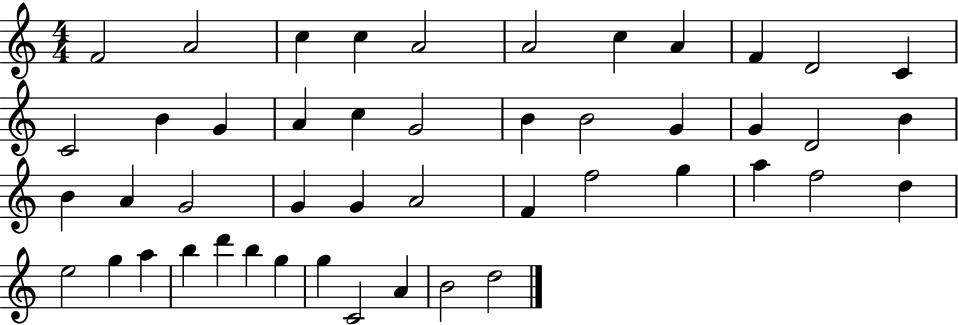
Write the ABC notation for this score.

X:1
T:
M:4/4
L:1/8
K:C
F4 A4 | c2 c2 A4 | A4 c2 A2 | F2 D4 C2 |
C4 B2 G2 | A2 c2 G4 | B2 B4 G2 | G2 D4 B2 |
B2 A2 G4 | G2 G2 A4 | F2 f4 g2 | a2 f4 d2 |
e4 g2 a2 | b2 d'2 b2 g2 | g2 C4 A2 | B4 d4 |]